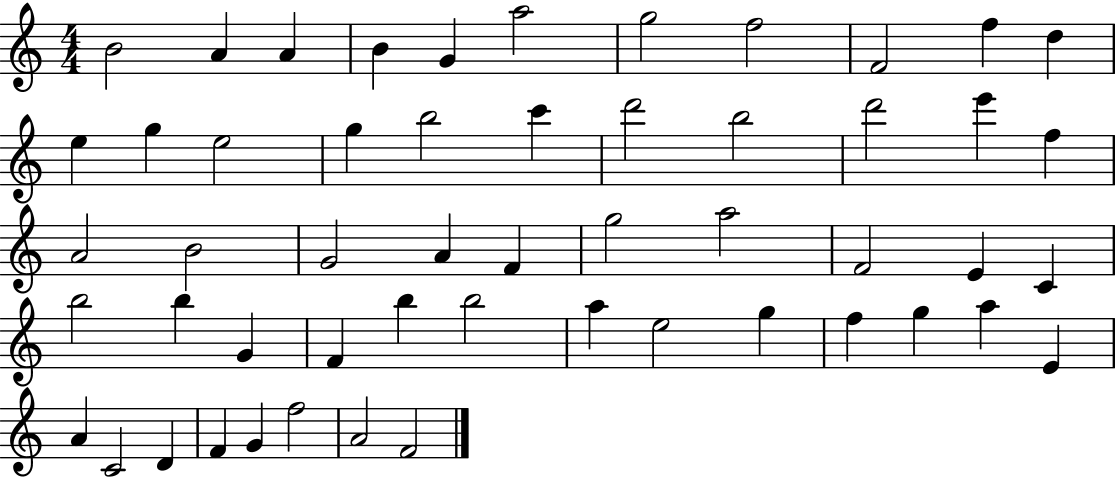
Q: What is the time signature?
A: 4/4